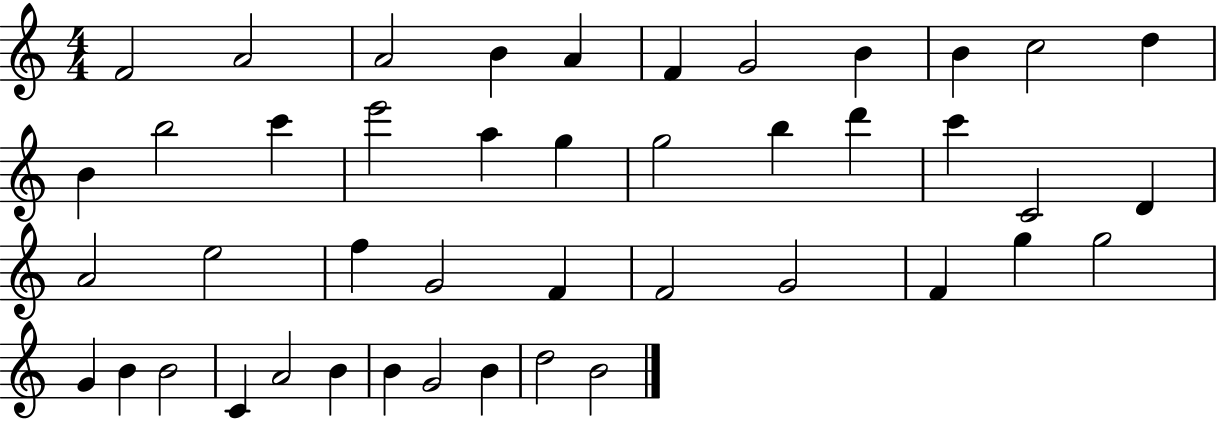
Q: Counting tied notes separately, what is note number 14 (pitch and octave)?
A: C6